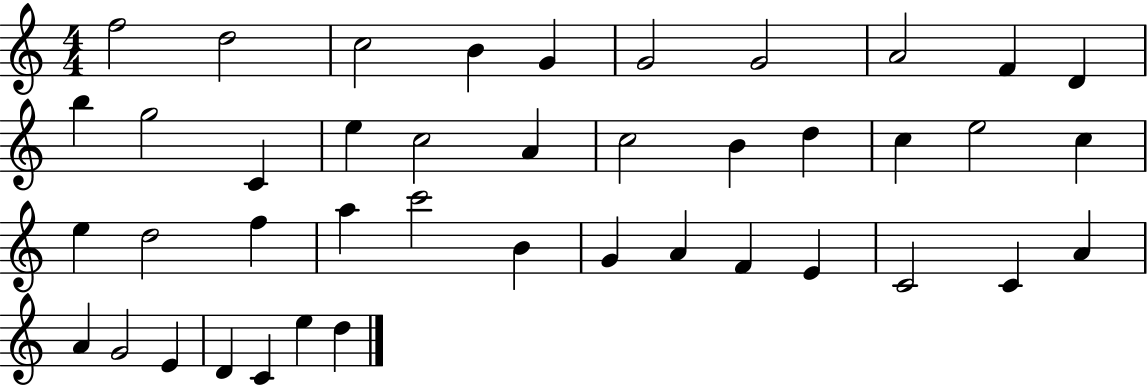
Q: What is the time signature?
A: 4/4